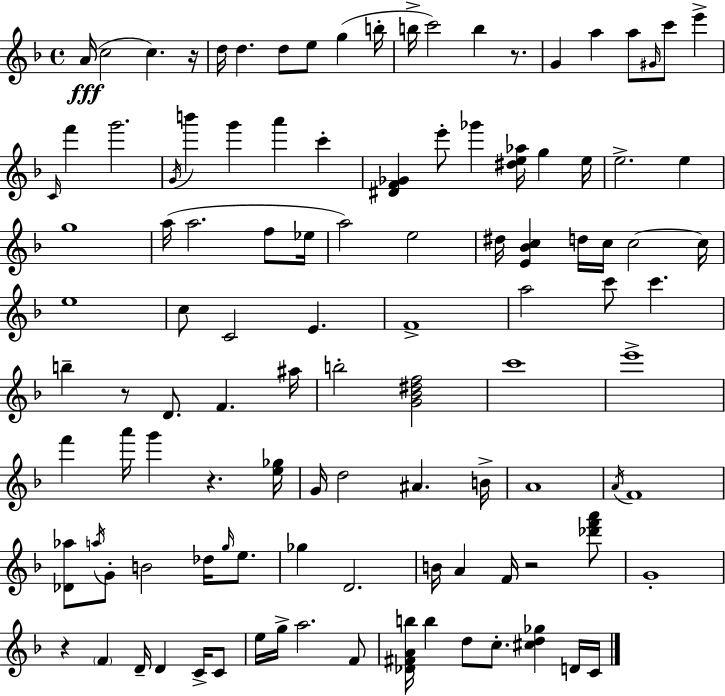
{
  \clef treble
  \time 4/4
  \defaultTimeSignature
  \key d \minor
  a'16(\fff c''2 c''4.) r16 | d''16 d''4. d''8 e''8 g''4( b''16-. | b''16-> c'''2) b''4 r8. | g'4 a''4 a''8 \grace { gis'16 } c'''8 e'''4-> | \break \grace { c'16 } f'''4 g'''2. | \acciaccatura { g'16 } b'''4 g'''4 a'''4 c'''4-. | <dis' f' ges'>4 e'''8-. ges'''4 <dis'' e'' aes''>16 g''4 e''16 | e''2.-> e''4 | \break g''1 | a''16( a''2. f''8 ees''16 | a''2) e''2 | dis''16 <e' bes' c''>4 d''16 c''16 c''2~ c''16 | \break e''1 | c''8 c'2 e'4. | f'1-> | a''2 c'''8 c'''4. | \break b''4-- r8 d'8. f'4. ais''16 | b''2-. <g' bes' dis'' f''>2 | c'''1 | e'''1-> | \break f'''4 a'''16 g'''4 r4. <e'' ges''>16 | g'16 d''2 ais'4. b'16-> | a'1 | \acciaccatura { a'16 } f'1 | \break <des' aes''>8 \acciaccatura { a''16 } g'8-. b'2 des''16 \grace { g''16 } e''8. | ges''4 d'2. | b'16 a'4 f'16 r2 <des''' f''' a'''>8 | g'1-. | \break r4 \parenthesize f'4 d'16-- d'4 c'16-> c'8 | e''16 g''16-> a''2. f'8 | <des' fis' a' b''>16 b''4 d''8 c''8.-. <cis'' d'' ges''>4 d'16 c'16 | \bar "|."
}